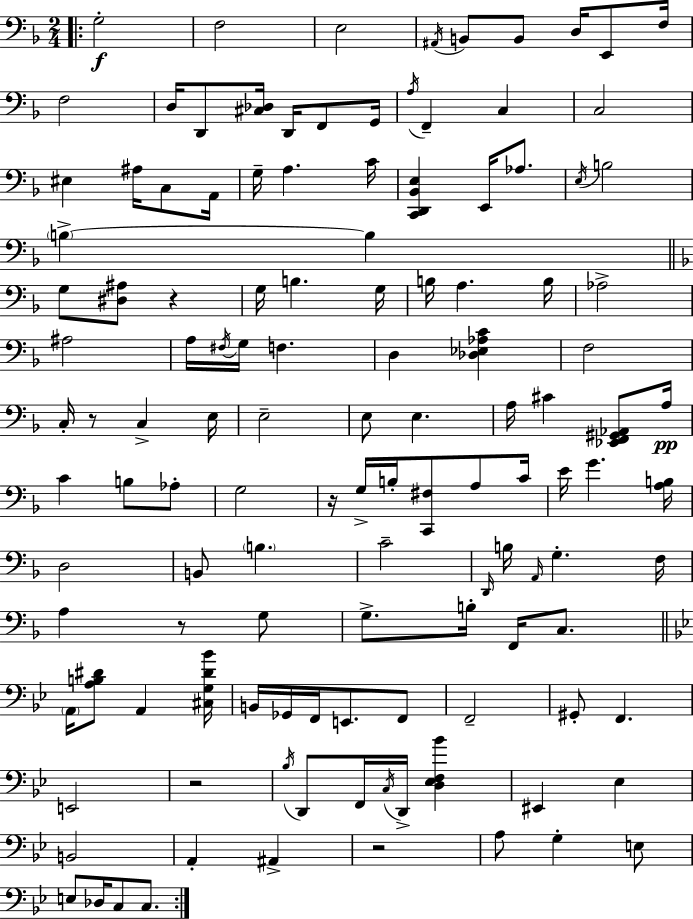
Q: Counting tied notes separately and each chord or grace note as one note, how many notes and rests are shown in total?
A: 125